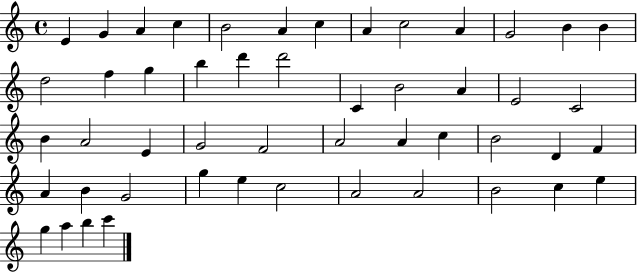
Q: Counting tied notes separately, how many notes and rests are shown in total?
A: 50